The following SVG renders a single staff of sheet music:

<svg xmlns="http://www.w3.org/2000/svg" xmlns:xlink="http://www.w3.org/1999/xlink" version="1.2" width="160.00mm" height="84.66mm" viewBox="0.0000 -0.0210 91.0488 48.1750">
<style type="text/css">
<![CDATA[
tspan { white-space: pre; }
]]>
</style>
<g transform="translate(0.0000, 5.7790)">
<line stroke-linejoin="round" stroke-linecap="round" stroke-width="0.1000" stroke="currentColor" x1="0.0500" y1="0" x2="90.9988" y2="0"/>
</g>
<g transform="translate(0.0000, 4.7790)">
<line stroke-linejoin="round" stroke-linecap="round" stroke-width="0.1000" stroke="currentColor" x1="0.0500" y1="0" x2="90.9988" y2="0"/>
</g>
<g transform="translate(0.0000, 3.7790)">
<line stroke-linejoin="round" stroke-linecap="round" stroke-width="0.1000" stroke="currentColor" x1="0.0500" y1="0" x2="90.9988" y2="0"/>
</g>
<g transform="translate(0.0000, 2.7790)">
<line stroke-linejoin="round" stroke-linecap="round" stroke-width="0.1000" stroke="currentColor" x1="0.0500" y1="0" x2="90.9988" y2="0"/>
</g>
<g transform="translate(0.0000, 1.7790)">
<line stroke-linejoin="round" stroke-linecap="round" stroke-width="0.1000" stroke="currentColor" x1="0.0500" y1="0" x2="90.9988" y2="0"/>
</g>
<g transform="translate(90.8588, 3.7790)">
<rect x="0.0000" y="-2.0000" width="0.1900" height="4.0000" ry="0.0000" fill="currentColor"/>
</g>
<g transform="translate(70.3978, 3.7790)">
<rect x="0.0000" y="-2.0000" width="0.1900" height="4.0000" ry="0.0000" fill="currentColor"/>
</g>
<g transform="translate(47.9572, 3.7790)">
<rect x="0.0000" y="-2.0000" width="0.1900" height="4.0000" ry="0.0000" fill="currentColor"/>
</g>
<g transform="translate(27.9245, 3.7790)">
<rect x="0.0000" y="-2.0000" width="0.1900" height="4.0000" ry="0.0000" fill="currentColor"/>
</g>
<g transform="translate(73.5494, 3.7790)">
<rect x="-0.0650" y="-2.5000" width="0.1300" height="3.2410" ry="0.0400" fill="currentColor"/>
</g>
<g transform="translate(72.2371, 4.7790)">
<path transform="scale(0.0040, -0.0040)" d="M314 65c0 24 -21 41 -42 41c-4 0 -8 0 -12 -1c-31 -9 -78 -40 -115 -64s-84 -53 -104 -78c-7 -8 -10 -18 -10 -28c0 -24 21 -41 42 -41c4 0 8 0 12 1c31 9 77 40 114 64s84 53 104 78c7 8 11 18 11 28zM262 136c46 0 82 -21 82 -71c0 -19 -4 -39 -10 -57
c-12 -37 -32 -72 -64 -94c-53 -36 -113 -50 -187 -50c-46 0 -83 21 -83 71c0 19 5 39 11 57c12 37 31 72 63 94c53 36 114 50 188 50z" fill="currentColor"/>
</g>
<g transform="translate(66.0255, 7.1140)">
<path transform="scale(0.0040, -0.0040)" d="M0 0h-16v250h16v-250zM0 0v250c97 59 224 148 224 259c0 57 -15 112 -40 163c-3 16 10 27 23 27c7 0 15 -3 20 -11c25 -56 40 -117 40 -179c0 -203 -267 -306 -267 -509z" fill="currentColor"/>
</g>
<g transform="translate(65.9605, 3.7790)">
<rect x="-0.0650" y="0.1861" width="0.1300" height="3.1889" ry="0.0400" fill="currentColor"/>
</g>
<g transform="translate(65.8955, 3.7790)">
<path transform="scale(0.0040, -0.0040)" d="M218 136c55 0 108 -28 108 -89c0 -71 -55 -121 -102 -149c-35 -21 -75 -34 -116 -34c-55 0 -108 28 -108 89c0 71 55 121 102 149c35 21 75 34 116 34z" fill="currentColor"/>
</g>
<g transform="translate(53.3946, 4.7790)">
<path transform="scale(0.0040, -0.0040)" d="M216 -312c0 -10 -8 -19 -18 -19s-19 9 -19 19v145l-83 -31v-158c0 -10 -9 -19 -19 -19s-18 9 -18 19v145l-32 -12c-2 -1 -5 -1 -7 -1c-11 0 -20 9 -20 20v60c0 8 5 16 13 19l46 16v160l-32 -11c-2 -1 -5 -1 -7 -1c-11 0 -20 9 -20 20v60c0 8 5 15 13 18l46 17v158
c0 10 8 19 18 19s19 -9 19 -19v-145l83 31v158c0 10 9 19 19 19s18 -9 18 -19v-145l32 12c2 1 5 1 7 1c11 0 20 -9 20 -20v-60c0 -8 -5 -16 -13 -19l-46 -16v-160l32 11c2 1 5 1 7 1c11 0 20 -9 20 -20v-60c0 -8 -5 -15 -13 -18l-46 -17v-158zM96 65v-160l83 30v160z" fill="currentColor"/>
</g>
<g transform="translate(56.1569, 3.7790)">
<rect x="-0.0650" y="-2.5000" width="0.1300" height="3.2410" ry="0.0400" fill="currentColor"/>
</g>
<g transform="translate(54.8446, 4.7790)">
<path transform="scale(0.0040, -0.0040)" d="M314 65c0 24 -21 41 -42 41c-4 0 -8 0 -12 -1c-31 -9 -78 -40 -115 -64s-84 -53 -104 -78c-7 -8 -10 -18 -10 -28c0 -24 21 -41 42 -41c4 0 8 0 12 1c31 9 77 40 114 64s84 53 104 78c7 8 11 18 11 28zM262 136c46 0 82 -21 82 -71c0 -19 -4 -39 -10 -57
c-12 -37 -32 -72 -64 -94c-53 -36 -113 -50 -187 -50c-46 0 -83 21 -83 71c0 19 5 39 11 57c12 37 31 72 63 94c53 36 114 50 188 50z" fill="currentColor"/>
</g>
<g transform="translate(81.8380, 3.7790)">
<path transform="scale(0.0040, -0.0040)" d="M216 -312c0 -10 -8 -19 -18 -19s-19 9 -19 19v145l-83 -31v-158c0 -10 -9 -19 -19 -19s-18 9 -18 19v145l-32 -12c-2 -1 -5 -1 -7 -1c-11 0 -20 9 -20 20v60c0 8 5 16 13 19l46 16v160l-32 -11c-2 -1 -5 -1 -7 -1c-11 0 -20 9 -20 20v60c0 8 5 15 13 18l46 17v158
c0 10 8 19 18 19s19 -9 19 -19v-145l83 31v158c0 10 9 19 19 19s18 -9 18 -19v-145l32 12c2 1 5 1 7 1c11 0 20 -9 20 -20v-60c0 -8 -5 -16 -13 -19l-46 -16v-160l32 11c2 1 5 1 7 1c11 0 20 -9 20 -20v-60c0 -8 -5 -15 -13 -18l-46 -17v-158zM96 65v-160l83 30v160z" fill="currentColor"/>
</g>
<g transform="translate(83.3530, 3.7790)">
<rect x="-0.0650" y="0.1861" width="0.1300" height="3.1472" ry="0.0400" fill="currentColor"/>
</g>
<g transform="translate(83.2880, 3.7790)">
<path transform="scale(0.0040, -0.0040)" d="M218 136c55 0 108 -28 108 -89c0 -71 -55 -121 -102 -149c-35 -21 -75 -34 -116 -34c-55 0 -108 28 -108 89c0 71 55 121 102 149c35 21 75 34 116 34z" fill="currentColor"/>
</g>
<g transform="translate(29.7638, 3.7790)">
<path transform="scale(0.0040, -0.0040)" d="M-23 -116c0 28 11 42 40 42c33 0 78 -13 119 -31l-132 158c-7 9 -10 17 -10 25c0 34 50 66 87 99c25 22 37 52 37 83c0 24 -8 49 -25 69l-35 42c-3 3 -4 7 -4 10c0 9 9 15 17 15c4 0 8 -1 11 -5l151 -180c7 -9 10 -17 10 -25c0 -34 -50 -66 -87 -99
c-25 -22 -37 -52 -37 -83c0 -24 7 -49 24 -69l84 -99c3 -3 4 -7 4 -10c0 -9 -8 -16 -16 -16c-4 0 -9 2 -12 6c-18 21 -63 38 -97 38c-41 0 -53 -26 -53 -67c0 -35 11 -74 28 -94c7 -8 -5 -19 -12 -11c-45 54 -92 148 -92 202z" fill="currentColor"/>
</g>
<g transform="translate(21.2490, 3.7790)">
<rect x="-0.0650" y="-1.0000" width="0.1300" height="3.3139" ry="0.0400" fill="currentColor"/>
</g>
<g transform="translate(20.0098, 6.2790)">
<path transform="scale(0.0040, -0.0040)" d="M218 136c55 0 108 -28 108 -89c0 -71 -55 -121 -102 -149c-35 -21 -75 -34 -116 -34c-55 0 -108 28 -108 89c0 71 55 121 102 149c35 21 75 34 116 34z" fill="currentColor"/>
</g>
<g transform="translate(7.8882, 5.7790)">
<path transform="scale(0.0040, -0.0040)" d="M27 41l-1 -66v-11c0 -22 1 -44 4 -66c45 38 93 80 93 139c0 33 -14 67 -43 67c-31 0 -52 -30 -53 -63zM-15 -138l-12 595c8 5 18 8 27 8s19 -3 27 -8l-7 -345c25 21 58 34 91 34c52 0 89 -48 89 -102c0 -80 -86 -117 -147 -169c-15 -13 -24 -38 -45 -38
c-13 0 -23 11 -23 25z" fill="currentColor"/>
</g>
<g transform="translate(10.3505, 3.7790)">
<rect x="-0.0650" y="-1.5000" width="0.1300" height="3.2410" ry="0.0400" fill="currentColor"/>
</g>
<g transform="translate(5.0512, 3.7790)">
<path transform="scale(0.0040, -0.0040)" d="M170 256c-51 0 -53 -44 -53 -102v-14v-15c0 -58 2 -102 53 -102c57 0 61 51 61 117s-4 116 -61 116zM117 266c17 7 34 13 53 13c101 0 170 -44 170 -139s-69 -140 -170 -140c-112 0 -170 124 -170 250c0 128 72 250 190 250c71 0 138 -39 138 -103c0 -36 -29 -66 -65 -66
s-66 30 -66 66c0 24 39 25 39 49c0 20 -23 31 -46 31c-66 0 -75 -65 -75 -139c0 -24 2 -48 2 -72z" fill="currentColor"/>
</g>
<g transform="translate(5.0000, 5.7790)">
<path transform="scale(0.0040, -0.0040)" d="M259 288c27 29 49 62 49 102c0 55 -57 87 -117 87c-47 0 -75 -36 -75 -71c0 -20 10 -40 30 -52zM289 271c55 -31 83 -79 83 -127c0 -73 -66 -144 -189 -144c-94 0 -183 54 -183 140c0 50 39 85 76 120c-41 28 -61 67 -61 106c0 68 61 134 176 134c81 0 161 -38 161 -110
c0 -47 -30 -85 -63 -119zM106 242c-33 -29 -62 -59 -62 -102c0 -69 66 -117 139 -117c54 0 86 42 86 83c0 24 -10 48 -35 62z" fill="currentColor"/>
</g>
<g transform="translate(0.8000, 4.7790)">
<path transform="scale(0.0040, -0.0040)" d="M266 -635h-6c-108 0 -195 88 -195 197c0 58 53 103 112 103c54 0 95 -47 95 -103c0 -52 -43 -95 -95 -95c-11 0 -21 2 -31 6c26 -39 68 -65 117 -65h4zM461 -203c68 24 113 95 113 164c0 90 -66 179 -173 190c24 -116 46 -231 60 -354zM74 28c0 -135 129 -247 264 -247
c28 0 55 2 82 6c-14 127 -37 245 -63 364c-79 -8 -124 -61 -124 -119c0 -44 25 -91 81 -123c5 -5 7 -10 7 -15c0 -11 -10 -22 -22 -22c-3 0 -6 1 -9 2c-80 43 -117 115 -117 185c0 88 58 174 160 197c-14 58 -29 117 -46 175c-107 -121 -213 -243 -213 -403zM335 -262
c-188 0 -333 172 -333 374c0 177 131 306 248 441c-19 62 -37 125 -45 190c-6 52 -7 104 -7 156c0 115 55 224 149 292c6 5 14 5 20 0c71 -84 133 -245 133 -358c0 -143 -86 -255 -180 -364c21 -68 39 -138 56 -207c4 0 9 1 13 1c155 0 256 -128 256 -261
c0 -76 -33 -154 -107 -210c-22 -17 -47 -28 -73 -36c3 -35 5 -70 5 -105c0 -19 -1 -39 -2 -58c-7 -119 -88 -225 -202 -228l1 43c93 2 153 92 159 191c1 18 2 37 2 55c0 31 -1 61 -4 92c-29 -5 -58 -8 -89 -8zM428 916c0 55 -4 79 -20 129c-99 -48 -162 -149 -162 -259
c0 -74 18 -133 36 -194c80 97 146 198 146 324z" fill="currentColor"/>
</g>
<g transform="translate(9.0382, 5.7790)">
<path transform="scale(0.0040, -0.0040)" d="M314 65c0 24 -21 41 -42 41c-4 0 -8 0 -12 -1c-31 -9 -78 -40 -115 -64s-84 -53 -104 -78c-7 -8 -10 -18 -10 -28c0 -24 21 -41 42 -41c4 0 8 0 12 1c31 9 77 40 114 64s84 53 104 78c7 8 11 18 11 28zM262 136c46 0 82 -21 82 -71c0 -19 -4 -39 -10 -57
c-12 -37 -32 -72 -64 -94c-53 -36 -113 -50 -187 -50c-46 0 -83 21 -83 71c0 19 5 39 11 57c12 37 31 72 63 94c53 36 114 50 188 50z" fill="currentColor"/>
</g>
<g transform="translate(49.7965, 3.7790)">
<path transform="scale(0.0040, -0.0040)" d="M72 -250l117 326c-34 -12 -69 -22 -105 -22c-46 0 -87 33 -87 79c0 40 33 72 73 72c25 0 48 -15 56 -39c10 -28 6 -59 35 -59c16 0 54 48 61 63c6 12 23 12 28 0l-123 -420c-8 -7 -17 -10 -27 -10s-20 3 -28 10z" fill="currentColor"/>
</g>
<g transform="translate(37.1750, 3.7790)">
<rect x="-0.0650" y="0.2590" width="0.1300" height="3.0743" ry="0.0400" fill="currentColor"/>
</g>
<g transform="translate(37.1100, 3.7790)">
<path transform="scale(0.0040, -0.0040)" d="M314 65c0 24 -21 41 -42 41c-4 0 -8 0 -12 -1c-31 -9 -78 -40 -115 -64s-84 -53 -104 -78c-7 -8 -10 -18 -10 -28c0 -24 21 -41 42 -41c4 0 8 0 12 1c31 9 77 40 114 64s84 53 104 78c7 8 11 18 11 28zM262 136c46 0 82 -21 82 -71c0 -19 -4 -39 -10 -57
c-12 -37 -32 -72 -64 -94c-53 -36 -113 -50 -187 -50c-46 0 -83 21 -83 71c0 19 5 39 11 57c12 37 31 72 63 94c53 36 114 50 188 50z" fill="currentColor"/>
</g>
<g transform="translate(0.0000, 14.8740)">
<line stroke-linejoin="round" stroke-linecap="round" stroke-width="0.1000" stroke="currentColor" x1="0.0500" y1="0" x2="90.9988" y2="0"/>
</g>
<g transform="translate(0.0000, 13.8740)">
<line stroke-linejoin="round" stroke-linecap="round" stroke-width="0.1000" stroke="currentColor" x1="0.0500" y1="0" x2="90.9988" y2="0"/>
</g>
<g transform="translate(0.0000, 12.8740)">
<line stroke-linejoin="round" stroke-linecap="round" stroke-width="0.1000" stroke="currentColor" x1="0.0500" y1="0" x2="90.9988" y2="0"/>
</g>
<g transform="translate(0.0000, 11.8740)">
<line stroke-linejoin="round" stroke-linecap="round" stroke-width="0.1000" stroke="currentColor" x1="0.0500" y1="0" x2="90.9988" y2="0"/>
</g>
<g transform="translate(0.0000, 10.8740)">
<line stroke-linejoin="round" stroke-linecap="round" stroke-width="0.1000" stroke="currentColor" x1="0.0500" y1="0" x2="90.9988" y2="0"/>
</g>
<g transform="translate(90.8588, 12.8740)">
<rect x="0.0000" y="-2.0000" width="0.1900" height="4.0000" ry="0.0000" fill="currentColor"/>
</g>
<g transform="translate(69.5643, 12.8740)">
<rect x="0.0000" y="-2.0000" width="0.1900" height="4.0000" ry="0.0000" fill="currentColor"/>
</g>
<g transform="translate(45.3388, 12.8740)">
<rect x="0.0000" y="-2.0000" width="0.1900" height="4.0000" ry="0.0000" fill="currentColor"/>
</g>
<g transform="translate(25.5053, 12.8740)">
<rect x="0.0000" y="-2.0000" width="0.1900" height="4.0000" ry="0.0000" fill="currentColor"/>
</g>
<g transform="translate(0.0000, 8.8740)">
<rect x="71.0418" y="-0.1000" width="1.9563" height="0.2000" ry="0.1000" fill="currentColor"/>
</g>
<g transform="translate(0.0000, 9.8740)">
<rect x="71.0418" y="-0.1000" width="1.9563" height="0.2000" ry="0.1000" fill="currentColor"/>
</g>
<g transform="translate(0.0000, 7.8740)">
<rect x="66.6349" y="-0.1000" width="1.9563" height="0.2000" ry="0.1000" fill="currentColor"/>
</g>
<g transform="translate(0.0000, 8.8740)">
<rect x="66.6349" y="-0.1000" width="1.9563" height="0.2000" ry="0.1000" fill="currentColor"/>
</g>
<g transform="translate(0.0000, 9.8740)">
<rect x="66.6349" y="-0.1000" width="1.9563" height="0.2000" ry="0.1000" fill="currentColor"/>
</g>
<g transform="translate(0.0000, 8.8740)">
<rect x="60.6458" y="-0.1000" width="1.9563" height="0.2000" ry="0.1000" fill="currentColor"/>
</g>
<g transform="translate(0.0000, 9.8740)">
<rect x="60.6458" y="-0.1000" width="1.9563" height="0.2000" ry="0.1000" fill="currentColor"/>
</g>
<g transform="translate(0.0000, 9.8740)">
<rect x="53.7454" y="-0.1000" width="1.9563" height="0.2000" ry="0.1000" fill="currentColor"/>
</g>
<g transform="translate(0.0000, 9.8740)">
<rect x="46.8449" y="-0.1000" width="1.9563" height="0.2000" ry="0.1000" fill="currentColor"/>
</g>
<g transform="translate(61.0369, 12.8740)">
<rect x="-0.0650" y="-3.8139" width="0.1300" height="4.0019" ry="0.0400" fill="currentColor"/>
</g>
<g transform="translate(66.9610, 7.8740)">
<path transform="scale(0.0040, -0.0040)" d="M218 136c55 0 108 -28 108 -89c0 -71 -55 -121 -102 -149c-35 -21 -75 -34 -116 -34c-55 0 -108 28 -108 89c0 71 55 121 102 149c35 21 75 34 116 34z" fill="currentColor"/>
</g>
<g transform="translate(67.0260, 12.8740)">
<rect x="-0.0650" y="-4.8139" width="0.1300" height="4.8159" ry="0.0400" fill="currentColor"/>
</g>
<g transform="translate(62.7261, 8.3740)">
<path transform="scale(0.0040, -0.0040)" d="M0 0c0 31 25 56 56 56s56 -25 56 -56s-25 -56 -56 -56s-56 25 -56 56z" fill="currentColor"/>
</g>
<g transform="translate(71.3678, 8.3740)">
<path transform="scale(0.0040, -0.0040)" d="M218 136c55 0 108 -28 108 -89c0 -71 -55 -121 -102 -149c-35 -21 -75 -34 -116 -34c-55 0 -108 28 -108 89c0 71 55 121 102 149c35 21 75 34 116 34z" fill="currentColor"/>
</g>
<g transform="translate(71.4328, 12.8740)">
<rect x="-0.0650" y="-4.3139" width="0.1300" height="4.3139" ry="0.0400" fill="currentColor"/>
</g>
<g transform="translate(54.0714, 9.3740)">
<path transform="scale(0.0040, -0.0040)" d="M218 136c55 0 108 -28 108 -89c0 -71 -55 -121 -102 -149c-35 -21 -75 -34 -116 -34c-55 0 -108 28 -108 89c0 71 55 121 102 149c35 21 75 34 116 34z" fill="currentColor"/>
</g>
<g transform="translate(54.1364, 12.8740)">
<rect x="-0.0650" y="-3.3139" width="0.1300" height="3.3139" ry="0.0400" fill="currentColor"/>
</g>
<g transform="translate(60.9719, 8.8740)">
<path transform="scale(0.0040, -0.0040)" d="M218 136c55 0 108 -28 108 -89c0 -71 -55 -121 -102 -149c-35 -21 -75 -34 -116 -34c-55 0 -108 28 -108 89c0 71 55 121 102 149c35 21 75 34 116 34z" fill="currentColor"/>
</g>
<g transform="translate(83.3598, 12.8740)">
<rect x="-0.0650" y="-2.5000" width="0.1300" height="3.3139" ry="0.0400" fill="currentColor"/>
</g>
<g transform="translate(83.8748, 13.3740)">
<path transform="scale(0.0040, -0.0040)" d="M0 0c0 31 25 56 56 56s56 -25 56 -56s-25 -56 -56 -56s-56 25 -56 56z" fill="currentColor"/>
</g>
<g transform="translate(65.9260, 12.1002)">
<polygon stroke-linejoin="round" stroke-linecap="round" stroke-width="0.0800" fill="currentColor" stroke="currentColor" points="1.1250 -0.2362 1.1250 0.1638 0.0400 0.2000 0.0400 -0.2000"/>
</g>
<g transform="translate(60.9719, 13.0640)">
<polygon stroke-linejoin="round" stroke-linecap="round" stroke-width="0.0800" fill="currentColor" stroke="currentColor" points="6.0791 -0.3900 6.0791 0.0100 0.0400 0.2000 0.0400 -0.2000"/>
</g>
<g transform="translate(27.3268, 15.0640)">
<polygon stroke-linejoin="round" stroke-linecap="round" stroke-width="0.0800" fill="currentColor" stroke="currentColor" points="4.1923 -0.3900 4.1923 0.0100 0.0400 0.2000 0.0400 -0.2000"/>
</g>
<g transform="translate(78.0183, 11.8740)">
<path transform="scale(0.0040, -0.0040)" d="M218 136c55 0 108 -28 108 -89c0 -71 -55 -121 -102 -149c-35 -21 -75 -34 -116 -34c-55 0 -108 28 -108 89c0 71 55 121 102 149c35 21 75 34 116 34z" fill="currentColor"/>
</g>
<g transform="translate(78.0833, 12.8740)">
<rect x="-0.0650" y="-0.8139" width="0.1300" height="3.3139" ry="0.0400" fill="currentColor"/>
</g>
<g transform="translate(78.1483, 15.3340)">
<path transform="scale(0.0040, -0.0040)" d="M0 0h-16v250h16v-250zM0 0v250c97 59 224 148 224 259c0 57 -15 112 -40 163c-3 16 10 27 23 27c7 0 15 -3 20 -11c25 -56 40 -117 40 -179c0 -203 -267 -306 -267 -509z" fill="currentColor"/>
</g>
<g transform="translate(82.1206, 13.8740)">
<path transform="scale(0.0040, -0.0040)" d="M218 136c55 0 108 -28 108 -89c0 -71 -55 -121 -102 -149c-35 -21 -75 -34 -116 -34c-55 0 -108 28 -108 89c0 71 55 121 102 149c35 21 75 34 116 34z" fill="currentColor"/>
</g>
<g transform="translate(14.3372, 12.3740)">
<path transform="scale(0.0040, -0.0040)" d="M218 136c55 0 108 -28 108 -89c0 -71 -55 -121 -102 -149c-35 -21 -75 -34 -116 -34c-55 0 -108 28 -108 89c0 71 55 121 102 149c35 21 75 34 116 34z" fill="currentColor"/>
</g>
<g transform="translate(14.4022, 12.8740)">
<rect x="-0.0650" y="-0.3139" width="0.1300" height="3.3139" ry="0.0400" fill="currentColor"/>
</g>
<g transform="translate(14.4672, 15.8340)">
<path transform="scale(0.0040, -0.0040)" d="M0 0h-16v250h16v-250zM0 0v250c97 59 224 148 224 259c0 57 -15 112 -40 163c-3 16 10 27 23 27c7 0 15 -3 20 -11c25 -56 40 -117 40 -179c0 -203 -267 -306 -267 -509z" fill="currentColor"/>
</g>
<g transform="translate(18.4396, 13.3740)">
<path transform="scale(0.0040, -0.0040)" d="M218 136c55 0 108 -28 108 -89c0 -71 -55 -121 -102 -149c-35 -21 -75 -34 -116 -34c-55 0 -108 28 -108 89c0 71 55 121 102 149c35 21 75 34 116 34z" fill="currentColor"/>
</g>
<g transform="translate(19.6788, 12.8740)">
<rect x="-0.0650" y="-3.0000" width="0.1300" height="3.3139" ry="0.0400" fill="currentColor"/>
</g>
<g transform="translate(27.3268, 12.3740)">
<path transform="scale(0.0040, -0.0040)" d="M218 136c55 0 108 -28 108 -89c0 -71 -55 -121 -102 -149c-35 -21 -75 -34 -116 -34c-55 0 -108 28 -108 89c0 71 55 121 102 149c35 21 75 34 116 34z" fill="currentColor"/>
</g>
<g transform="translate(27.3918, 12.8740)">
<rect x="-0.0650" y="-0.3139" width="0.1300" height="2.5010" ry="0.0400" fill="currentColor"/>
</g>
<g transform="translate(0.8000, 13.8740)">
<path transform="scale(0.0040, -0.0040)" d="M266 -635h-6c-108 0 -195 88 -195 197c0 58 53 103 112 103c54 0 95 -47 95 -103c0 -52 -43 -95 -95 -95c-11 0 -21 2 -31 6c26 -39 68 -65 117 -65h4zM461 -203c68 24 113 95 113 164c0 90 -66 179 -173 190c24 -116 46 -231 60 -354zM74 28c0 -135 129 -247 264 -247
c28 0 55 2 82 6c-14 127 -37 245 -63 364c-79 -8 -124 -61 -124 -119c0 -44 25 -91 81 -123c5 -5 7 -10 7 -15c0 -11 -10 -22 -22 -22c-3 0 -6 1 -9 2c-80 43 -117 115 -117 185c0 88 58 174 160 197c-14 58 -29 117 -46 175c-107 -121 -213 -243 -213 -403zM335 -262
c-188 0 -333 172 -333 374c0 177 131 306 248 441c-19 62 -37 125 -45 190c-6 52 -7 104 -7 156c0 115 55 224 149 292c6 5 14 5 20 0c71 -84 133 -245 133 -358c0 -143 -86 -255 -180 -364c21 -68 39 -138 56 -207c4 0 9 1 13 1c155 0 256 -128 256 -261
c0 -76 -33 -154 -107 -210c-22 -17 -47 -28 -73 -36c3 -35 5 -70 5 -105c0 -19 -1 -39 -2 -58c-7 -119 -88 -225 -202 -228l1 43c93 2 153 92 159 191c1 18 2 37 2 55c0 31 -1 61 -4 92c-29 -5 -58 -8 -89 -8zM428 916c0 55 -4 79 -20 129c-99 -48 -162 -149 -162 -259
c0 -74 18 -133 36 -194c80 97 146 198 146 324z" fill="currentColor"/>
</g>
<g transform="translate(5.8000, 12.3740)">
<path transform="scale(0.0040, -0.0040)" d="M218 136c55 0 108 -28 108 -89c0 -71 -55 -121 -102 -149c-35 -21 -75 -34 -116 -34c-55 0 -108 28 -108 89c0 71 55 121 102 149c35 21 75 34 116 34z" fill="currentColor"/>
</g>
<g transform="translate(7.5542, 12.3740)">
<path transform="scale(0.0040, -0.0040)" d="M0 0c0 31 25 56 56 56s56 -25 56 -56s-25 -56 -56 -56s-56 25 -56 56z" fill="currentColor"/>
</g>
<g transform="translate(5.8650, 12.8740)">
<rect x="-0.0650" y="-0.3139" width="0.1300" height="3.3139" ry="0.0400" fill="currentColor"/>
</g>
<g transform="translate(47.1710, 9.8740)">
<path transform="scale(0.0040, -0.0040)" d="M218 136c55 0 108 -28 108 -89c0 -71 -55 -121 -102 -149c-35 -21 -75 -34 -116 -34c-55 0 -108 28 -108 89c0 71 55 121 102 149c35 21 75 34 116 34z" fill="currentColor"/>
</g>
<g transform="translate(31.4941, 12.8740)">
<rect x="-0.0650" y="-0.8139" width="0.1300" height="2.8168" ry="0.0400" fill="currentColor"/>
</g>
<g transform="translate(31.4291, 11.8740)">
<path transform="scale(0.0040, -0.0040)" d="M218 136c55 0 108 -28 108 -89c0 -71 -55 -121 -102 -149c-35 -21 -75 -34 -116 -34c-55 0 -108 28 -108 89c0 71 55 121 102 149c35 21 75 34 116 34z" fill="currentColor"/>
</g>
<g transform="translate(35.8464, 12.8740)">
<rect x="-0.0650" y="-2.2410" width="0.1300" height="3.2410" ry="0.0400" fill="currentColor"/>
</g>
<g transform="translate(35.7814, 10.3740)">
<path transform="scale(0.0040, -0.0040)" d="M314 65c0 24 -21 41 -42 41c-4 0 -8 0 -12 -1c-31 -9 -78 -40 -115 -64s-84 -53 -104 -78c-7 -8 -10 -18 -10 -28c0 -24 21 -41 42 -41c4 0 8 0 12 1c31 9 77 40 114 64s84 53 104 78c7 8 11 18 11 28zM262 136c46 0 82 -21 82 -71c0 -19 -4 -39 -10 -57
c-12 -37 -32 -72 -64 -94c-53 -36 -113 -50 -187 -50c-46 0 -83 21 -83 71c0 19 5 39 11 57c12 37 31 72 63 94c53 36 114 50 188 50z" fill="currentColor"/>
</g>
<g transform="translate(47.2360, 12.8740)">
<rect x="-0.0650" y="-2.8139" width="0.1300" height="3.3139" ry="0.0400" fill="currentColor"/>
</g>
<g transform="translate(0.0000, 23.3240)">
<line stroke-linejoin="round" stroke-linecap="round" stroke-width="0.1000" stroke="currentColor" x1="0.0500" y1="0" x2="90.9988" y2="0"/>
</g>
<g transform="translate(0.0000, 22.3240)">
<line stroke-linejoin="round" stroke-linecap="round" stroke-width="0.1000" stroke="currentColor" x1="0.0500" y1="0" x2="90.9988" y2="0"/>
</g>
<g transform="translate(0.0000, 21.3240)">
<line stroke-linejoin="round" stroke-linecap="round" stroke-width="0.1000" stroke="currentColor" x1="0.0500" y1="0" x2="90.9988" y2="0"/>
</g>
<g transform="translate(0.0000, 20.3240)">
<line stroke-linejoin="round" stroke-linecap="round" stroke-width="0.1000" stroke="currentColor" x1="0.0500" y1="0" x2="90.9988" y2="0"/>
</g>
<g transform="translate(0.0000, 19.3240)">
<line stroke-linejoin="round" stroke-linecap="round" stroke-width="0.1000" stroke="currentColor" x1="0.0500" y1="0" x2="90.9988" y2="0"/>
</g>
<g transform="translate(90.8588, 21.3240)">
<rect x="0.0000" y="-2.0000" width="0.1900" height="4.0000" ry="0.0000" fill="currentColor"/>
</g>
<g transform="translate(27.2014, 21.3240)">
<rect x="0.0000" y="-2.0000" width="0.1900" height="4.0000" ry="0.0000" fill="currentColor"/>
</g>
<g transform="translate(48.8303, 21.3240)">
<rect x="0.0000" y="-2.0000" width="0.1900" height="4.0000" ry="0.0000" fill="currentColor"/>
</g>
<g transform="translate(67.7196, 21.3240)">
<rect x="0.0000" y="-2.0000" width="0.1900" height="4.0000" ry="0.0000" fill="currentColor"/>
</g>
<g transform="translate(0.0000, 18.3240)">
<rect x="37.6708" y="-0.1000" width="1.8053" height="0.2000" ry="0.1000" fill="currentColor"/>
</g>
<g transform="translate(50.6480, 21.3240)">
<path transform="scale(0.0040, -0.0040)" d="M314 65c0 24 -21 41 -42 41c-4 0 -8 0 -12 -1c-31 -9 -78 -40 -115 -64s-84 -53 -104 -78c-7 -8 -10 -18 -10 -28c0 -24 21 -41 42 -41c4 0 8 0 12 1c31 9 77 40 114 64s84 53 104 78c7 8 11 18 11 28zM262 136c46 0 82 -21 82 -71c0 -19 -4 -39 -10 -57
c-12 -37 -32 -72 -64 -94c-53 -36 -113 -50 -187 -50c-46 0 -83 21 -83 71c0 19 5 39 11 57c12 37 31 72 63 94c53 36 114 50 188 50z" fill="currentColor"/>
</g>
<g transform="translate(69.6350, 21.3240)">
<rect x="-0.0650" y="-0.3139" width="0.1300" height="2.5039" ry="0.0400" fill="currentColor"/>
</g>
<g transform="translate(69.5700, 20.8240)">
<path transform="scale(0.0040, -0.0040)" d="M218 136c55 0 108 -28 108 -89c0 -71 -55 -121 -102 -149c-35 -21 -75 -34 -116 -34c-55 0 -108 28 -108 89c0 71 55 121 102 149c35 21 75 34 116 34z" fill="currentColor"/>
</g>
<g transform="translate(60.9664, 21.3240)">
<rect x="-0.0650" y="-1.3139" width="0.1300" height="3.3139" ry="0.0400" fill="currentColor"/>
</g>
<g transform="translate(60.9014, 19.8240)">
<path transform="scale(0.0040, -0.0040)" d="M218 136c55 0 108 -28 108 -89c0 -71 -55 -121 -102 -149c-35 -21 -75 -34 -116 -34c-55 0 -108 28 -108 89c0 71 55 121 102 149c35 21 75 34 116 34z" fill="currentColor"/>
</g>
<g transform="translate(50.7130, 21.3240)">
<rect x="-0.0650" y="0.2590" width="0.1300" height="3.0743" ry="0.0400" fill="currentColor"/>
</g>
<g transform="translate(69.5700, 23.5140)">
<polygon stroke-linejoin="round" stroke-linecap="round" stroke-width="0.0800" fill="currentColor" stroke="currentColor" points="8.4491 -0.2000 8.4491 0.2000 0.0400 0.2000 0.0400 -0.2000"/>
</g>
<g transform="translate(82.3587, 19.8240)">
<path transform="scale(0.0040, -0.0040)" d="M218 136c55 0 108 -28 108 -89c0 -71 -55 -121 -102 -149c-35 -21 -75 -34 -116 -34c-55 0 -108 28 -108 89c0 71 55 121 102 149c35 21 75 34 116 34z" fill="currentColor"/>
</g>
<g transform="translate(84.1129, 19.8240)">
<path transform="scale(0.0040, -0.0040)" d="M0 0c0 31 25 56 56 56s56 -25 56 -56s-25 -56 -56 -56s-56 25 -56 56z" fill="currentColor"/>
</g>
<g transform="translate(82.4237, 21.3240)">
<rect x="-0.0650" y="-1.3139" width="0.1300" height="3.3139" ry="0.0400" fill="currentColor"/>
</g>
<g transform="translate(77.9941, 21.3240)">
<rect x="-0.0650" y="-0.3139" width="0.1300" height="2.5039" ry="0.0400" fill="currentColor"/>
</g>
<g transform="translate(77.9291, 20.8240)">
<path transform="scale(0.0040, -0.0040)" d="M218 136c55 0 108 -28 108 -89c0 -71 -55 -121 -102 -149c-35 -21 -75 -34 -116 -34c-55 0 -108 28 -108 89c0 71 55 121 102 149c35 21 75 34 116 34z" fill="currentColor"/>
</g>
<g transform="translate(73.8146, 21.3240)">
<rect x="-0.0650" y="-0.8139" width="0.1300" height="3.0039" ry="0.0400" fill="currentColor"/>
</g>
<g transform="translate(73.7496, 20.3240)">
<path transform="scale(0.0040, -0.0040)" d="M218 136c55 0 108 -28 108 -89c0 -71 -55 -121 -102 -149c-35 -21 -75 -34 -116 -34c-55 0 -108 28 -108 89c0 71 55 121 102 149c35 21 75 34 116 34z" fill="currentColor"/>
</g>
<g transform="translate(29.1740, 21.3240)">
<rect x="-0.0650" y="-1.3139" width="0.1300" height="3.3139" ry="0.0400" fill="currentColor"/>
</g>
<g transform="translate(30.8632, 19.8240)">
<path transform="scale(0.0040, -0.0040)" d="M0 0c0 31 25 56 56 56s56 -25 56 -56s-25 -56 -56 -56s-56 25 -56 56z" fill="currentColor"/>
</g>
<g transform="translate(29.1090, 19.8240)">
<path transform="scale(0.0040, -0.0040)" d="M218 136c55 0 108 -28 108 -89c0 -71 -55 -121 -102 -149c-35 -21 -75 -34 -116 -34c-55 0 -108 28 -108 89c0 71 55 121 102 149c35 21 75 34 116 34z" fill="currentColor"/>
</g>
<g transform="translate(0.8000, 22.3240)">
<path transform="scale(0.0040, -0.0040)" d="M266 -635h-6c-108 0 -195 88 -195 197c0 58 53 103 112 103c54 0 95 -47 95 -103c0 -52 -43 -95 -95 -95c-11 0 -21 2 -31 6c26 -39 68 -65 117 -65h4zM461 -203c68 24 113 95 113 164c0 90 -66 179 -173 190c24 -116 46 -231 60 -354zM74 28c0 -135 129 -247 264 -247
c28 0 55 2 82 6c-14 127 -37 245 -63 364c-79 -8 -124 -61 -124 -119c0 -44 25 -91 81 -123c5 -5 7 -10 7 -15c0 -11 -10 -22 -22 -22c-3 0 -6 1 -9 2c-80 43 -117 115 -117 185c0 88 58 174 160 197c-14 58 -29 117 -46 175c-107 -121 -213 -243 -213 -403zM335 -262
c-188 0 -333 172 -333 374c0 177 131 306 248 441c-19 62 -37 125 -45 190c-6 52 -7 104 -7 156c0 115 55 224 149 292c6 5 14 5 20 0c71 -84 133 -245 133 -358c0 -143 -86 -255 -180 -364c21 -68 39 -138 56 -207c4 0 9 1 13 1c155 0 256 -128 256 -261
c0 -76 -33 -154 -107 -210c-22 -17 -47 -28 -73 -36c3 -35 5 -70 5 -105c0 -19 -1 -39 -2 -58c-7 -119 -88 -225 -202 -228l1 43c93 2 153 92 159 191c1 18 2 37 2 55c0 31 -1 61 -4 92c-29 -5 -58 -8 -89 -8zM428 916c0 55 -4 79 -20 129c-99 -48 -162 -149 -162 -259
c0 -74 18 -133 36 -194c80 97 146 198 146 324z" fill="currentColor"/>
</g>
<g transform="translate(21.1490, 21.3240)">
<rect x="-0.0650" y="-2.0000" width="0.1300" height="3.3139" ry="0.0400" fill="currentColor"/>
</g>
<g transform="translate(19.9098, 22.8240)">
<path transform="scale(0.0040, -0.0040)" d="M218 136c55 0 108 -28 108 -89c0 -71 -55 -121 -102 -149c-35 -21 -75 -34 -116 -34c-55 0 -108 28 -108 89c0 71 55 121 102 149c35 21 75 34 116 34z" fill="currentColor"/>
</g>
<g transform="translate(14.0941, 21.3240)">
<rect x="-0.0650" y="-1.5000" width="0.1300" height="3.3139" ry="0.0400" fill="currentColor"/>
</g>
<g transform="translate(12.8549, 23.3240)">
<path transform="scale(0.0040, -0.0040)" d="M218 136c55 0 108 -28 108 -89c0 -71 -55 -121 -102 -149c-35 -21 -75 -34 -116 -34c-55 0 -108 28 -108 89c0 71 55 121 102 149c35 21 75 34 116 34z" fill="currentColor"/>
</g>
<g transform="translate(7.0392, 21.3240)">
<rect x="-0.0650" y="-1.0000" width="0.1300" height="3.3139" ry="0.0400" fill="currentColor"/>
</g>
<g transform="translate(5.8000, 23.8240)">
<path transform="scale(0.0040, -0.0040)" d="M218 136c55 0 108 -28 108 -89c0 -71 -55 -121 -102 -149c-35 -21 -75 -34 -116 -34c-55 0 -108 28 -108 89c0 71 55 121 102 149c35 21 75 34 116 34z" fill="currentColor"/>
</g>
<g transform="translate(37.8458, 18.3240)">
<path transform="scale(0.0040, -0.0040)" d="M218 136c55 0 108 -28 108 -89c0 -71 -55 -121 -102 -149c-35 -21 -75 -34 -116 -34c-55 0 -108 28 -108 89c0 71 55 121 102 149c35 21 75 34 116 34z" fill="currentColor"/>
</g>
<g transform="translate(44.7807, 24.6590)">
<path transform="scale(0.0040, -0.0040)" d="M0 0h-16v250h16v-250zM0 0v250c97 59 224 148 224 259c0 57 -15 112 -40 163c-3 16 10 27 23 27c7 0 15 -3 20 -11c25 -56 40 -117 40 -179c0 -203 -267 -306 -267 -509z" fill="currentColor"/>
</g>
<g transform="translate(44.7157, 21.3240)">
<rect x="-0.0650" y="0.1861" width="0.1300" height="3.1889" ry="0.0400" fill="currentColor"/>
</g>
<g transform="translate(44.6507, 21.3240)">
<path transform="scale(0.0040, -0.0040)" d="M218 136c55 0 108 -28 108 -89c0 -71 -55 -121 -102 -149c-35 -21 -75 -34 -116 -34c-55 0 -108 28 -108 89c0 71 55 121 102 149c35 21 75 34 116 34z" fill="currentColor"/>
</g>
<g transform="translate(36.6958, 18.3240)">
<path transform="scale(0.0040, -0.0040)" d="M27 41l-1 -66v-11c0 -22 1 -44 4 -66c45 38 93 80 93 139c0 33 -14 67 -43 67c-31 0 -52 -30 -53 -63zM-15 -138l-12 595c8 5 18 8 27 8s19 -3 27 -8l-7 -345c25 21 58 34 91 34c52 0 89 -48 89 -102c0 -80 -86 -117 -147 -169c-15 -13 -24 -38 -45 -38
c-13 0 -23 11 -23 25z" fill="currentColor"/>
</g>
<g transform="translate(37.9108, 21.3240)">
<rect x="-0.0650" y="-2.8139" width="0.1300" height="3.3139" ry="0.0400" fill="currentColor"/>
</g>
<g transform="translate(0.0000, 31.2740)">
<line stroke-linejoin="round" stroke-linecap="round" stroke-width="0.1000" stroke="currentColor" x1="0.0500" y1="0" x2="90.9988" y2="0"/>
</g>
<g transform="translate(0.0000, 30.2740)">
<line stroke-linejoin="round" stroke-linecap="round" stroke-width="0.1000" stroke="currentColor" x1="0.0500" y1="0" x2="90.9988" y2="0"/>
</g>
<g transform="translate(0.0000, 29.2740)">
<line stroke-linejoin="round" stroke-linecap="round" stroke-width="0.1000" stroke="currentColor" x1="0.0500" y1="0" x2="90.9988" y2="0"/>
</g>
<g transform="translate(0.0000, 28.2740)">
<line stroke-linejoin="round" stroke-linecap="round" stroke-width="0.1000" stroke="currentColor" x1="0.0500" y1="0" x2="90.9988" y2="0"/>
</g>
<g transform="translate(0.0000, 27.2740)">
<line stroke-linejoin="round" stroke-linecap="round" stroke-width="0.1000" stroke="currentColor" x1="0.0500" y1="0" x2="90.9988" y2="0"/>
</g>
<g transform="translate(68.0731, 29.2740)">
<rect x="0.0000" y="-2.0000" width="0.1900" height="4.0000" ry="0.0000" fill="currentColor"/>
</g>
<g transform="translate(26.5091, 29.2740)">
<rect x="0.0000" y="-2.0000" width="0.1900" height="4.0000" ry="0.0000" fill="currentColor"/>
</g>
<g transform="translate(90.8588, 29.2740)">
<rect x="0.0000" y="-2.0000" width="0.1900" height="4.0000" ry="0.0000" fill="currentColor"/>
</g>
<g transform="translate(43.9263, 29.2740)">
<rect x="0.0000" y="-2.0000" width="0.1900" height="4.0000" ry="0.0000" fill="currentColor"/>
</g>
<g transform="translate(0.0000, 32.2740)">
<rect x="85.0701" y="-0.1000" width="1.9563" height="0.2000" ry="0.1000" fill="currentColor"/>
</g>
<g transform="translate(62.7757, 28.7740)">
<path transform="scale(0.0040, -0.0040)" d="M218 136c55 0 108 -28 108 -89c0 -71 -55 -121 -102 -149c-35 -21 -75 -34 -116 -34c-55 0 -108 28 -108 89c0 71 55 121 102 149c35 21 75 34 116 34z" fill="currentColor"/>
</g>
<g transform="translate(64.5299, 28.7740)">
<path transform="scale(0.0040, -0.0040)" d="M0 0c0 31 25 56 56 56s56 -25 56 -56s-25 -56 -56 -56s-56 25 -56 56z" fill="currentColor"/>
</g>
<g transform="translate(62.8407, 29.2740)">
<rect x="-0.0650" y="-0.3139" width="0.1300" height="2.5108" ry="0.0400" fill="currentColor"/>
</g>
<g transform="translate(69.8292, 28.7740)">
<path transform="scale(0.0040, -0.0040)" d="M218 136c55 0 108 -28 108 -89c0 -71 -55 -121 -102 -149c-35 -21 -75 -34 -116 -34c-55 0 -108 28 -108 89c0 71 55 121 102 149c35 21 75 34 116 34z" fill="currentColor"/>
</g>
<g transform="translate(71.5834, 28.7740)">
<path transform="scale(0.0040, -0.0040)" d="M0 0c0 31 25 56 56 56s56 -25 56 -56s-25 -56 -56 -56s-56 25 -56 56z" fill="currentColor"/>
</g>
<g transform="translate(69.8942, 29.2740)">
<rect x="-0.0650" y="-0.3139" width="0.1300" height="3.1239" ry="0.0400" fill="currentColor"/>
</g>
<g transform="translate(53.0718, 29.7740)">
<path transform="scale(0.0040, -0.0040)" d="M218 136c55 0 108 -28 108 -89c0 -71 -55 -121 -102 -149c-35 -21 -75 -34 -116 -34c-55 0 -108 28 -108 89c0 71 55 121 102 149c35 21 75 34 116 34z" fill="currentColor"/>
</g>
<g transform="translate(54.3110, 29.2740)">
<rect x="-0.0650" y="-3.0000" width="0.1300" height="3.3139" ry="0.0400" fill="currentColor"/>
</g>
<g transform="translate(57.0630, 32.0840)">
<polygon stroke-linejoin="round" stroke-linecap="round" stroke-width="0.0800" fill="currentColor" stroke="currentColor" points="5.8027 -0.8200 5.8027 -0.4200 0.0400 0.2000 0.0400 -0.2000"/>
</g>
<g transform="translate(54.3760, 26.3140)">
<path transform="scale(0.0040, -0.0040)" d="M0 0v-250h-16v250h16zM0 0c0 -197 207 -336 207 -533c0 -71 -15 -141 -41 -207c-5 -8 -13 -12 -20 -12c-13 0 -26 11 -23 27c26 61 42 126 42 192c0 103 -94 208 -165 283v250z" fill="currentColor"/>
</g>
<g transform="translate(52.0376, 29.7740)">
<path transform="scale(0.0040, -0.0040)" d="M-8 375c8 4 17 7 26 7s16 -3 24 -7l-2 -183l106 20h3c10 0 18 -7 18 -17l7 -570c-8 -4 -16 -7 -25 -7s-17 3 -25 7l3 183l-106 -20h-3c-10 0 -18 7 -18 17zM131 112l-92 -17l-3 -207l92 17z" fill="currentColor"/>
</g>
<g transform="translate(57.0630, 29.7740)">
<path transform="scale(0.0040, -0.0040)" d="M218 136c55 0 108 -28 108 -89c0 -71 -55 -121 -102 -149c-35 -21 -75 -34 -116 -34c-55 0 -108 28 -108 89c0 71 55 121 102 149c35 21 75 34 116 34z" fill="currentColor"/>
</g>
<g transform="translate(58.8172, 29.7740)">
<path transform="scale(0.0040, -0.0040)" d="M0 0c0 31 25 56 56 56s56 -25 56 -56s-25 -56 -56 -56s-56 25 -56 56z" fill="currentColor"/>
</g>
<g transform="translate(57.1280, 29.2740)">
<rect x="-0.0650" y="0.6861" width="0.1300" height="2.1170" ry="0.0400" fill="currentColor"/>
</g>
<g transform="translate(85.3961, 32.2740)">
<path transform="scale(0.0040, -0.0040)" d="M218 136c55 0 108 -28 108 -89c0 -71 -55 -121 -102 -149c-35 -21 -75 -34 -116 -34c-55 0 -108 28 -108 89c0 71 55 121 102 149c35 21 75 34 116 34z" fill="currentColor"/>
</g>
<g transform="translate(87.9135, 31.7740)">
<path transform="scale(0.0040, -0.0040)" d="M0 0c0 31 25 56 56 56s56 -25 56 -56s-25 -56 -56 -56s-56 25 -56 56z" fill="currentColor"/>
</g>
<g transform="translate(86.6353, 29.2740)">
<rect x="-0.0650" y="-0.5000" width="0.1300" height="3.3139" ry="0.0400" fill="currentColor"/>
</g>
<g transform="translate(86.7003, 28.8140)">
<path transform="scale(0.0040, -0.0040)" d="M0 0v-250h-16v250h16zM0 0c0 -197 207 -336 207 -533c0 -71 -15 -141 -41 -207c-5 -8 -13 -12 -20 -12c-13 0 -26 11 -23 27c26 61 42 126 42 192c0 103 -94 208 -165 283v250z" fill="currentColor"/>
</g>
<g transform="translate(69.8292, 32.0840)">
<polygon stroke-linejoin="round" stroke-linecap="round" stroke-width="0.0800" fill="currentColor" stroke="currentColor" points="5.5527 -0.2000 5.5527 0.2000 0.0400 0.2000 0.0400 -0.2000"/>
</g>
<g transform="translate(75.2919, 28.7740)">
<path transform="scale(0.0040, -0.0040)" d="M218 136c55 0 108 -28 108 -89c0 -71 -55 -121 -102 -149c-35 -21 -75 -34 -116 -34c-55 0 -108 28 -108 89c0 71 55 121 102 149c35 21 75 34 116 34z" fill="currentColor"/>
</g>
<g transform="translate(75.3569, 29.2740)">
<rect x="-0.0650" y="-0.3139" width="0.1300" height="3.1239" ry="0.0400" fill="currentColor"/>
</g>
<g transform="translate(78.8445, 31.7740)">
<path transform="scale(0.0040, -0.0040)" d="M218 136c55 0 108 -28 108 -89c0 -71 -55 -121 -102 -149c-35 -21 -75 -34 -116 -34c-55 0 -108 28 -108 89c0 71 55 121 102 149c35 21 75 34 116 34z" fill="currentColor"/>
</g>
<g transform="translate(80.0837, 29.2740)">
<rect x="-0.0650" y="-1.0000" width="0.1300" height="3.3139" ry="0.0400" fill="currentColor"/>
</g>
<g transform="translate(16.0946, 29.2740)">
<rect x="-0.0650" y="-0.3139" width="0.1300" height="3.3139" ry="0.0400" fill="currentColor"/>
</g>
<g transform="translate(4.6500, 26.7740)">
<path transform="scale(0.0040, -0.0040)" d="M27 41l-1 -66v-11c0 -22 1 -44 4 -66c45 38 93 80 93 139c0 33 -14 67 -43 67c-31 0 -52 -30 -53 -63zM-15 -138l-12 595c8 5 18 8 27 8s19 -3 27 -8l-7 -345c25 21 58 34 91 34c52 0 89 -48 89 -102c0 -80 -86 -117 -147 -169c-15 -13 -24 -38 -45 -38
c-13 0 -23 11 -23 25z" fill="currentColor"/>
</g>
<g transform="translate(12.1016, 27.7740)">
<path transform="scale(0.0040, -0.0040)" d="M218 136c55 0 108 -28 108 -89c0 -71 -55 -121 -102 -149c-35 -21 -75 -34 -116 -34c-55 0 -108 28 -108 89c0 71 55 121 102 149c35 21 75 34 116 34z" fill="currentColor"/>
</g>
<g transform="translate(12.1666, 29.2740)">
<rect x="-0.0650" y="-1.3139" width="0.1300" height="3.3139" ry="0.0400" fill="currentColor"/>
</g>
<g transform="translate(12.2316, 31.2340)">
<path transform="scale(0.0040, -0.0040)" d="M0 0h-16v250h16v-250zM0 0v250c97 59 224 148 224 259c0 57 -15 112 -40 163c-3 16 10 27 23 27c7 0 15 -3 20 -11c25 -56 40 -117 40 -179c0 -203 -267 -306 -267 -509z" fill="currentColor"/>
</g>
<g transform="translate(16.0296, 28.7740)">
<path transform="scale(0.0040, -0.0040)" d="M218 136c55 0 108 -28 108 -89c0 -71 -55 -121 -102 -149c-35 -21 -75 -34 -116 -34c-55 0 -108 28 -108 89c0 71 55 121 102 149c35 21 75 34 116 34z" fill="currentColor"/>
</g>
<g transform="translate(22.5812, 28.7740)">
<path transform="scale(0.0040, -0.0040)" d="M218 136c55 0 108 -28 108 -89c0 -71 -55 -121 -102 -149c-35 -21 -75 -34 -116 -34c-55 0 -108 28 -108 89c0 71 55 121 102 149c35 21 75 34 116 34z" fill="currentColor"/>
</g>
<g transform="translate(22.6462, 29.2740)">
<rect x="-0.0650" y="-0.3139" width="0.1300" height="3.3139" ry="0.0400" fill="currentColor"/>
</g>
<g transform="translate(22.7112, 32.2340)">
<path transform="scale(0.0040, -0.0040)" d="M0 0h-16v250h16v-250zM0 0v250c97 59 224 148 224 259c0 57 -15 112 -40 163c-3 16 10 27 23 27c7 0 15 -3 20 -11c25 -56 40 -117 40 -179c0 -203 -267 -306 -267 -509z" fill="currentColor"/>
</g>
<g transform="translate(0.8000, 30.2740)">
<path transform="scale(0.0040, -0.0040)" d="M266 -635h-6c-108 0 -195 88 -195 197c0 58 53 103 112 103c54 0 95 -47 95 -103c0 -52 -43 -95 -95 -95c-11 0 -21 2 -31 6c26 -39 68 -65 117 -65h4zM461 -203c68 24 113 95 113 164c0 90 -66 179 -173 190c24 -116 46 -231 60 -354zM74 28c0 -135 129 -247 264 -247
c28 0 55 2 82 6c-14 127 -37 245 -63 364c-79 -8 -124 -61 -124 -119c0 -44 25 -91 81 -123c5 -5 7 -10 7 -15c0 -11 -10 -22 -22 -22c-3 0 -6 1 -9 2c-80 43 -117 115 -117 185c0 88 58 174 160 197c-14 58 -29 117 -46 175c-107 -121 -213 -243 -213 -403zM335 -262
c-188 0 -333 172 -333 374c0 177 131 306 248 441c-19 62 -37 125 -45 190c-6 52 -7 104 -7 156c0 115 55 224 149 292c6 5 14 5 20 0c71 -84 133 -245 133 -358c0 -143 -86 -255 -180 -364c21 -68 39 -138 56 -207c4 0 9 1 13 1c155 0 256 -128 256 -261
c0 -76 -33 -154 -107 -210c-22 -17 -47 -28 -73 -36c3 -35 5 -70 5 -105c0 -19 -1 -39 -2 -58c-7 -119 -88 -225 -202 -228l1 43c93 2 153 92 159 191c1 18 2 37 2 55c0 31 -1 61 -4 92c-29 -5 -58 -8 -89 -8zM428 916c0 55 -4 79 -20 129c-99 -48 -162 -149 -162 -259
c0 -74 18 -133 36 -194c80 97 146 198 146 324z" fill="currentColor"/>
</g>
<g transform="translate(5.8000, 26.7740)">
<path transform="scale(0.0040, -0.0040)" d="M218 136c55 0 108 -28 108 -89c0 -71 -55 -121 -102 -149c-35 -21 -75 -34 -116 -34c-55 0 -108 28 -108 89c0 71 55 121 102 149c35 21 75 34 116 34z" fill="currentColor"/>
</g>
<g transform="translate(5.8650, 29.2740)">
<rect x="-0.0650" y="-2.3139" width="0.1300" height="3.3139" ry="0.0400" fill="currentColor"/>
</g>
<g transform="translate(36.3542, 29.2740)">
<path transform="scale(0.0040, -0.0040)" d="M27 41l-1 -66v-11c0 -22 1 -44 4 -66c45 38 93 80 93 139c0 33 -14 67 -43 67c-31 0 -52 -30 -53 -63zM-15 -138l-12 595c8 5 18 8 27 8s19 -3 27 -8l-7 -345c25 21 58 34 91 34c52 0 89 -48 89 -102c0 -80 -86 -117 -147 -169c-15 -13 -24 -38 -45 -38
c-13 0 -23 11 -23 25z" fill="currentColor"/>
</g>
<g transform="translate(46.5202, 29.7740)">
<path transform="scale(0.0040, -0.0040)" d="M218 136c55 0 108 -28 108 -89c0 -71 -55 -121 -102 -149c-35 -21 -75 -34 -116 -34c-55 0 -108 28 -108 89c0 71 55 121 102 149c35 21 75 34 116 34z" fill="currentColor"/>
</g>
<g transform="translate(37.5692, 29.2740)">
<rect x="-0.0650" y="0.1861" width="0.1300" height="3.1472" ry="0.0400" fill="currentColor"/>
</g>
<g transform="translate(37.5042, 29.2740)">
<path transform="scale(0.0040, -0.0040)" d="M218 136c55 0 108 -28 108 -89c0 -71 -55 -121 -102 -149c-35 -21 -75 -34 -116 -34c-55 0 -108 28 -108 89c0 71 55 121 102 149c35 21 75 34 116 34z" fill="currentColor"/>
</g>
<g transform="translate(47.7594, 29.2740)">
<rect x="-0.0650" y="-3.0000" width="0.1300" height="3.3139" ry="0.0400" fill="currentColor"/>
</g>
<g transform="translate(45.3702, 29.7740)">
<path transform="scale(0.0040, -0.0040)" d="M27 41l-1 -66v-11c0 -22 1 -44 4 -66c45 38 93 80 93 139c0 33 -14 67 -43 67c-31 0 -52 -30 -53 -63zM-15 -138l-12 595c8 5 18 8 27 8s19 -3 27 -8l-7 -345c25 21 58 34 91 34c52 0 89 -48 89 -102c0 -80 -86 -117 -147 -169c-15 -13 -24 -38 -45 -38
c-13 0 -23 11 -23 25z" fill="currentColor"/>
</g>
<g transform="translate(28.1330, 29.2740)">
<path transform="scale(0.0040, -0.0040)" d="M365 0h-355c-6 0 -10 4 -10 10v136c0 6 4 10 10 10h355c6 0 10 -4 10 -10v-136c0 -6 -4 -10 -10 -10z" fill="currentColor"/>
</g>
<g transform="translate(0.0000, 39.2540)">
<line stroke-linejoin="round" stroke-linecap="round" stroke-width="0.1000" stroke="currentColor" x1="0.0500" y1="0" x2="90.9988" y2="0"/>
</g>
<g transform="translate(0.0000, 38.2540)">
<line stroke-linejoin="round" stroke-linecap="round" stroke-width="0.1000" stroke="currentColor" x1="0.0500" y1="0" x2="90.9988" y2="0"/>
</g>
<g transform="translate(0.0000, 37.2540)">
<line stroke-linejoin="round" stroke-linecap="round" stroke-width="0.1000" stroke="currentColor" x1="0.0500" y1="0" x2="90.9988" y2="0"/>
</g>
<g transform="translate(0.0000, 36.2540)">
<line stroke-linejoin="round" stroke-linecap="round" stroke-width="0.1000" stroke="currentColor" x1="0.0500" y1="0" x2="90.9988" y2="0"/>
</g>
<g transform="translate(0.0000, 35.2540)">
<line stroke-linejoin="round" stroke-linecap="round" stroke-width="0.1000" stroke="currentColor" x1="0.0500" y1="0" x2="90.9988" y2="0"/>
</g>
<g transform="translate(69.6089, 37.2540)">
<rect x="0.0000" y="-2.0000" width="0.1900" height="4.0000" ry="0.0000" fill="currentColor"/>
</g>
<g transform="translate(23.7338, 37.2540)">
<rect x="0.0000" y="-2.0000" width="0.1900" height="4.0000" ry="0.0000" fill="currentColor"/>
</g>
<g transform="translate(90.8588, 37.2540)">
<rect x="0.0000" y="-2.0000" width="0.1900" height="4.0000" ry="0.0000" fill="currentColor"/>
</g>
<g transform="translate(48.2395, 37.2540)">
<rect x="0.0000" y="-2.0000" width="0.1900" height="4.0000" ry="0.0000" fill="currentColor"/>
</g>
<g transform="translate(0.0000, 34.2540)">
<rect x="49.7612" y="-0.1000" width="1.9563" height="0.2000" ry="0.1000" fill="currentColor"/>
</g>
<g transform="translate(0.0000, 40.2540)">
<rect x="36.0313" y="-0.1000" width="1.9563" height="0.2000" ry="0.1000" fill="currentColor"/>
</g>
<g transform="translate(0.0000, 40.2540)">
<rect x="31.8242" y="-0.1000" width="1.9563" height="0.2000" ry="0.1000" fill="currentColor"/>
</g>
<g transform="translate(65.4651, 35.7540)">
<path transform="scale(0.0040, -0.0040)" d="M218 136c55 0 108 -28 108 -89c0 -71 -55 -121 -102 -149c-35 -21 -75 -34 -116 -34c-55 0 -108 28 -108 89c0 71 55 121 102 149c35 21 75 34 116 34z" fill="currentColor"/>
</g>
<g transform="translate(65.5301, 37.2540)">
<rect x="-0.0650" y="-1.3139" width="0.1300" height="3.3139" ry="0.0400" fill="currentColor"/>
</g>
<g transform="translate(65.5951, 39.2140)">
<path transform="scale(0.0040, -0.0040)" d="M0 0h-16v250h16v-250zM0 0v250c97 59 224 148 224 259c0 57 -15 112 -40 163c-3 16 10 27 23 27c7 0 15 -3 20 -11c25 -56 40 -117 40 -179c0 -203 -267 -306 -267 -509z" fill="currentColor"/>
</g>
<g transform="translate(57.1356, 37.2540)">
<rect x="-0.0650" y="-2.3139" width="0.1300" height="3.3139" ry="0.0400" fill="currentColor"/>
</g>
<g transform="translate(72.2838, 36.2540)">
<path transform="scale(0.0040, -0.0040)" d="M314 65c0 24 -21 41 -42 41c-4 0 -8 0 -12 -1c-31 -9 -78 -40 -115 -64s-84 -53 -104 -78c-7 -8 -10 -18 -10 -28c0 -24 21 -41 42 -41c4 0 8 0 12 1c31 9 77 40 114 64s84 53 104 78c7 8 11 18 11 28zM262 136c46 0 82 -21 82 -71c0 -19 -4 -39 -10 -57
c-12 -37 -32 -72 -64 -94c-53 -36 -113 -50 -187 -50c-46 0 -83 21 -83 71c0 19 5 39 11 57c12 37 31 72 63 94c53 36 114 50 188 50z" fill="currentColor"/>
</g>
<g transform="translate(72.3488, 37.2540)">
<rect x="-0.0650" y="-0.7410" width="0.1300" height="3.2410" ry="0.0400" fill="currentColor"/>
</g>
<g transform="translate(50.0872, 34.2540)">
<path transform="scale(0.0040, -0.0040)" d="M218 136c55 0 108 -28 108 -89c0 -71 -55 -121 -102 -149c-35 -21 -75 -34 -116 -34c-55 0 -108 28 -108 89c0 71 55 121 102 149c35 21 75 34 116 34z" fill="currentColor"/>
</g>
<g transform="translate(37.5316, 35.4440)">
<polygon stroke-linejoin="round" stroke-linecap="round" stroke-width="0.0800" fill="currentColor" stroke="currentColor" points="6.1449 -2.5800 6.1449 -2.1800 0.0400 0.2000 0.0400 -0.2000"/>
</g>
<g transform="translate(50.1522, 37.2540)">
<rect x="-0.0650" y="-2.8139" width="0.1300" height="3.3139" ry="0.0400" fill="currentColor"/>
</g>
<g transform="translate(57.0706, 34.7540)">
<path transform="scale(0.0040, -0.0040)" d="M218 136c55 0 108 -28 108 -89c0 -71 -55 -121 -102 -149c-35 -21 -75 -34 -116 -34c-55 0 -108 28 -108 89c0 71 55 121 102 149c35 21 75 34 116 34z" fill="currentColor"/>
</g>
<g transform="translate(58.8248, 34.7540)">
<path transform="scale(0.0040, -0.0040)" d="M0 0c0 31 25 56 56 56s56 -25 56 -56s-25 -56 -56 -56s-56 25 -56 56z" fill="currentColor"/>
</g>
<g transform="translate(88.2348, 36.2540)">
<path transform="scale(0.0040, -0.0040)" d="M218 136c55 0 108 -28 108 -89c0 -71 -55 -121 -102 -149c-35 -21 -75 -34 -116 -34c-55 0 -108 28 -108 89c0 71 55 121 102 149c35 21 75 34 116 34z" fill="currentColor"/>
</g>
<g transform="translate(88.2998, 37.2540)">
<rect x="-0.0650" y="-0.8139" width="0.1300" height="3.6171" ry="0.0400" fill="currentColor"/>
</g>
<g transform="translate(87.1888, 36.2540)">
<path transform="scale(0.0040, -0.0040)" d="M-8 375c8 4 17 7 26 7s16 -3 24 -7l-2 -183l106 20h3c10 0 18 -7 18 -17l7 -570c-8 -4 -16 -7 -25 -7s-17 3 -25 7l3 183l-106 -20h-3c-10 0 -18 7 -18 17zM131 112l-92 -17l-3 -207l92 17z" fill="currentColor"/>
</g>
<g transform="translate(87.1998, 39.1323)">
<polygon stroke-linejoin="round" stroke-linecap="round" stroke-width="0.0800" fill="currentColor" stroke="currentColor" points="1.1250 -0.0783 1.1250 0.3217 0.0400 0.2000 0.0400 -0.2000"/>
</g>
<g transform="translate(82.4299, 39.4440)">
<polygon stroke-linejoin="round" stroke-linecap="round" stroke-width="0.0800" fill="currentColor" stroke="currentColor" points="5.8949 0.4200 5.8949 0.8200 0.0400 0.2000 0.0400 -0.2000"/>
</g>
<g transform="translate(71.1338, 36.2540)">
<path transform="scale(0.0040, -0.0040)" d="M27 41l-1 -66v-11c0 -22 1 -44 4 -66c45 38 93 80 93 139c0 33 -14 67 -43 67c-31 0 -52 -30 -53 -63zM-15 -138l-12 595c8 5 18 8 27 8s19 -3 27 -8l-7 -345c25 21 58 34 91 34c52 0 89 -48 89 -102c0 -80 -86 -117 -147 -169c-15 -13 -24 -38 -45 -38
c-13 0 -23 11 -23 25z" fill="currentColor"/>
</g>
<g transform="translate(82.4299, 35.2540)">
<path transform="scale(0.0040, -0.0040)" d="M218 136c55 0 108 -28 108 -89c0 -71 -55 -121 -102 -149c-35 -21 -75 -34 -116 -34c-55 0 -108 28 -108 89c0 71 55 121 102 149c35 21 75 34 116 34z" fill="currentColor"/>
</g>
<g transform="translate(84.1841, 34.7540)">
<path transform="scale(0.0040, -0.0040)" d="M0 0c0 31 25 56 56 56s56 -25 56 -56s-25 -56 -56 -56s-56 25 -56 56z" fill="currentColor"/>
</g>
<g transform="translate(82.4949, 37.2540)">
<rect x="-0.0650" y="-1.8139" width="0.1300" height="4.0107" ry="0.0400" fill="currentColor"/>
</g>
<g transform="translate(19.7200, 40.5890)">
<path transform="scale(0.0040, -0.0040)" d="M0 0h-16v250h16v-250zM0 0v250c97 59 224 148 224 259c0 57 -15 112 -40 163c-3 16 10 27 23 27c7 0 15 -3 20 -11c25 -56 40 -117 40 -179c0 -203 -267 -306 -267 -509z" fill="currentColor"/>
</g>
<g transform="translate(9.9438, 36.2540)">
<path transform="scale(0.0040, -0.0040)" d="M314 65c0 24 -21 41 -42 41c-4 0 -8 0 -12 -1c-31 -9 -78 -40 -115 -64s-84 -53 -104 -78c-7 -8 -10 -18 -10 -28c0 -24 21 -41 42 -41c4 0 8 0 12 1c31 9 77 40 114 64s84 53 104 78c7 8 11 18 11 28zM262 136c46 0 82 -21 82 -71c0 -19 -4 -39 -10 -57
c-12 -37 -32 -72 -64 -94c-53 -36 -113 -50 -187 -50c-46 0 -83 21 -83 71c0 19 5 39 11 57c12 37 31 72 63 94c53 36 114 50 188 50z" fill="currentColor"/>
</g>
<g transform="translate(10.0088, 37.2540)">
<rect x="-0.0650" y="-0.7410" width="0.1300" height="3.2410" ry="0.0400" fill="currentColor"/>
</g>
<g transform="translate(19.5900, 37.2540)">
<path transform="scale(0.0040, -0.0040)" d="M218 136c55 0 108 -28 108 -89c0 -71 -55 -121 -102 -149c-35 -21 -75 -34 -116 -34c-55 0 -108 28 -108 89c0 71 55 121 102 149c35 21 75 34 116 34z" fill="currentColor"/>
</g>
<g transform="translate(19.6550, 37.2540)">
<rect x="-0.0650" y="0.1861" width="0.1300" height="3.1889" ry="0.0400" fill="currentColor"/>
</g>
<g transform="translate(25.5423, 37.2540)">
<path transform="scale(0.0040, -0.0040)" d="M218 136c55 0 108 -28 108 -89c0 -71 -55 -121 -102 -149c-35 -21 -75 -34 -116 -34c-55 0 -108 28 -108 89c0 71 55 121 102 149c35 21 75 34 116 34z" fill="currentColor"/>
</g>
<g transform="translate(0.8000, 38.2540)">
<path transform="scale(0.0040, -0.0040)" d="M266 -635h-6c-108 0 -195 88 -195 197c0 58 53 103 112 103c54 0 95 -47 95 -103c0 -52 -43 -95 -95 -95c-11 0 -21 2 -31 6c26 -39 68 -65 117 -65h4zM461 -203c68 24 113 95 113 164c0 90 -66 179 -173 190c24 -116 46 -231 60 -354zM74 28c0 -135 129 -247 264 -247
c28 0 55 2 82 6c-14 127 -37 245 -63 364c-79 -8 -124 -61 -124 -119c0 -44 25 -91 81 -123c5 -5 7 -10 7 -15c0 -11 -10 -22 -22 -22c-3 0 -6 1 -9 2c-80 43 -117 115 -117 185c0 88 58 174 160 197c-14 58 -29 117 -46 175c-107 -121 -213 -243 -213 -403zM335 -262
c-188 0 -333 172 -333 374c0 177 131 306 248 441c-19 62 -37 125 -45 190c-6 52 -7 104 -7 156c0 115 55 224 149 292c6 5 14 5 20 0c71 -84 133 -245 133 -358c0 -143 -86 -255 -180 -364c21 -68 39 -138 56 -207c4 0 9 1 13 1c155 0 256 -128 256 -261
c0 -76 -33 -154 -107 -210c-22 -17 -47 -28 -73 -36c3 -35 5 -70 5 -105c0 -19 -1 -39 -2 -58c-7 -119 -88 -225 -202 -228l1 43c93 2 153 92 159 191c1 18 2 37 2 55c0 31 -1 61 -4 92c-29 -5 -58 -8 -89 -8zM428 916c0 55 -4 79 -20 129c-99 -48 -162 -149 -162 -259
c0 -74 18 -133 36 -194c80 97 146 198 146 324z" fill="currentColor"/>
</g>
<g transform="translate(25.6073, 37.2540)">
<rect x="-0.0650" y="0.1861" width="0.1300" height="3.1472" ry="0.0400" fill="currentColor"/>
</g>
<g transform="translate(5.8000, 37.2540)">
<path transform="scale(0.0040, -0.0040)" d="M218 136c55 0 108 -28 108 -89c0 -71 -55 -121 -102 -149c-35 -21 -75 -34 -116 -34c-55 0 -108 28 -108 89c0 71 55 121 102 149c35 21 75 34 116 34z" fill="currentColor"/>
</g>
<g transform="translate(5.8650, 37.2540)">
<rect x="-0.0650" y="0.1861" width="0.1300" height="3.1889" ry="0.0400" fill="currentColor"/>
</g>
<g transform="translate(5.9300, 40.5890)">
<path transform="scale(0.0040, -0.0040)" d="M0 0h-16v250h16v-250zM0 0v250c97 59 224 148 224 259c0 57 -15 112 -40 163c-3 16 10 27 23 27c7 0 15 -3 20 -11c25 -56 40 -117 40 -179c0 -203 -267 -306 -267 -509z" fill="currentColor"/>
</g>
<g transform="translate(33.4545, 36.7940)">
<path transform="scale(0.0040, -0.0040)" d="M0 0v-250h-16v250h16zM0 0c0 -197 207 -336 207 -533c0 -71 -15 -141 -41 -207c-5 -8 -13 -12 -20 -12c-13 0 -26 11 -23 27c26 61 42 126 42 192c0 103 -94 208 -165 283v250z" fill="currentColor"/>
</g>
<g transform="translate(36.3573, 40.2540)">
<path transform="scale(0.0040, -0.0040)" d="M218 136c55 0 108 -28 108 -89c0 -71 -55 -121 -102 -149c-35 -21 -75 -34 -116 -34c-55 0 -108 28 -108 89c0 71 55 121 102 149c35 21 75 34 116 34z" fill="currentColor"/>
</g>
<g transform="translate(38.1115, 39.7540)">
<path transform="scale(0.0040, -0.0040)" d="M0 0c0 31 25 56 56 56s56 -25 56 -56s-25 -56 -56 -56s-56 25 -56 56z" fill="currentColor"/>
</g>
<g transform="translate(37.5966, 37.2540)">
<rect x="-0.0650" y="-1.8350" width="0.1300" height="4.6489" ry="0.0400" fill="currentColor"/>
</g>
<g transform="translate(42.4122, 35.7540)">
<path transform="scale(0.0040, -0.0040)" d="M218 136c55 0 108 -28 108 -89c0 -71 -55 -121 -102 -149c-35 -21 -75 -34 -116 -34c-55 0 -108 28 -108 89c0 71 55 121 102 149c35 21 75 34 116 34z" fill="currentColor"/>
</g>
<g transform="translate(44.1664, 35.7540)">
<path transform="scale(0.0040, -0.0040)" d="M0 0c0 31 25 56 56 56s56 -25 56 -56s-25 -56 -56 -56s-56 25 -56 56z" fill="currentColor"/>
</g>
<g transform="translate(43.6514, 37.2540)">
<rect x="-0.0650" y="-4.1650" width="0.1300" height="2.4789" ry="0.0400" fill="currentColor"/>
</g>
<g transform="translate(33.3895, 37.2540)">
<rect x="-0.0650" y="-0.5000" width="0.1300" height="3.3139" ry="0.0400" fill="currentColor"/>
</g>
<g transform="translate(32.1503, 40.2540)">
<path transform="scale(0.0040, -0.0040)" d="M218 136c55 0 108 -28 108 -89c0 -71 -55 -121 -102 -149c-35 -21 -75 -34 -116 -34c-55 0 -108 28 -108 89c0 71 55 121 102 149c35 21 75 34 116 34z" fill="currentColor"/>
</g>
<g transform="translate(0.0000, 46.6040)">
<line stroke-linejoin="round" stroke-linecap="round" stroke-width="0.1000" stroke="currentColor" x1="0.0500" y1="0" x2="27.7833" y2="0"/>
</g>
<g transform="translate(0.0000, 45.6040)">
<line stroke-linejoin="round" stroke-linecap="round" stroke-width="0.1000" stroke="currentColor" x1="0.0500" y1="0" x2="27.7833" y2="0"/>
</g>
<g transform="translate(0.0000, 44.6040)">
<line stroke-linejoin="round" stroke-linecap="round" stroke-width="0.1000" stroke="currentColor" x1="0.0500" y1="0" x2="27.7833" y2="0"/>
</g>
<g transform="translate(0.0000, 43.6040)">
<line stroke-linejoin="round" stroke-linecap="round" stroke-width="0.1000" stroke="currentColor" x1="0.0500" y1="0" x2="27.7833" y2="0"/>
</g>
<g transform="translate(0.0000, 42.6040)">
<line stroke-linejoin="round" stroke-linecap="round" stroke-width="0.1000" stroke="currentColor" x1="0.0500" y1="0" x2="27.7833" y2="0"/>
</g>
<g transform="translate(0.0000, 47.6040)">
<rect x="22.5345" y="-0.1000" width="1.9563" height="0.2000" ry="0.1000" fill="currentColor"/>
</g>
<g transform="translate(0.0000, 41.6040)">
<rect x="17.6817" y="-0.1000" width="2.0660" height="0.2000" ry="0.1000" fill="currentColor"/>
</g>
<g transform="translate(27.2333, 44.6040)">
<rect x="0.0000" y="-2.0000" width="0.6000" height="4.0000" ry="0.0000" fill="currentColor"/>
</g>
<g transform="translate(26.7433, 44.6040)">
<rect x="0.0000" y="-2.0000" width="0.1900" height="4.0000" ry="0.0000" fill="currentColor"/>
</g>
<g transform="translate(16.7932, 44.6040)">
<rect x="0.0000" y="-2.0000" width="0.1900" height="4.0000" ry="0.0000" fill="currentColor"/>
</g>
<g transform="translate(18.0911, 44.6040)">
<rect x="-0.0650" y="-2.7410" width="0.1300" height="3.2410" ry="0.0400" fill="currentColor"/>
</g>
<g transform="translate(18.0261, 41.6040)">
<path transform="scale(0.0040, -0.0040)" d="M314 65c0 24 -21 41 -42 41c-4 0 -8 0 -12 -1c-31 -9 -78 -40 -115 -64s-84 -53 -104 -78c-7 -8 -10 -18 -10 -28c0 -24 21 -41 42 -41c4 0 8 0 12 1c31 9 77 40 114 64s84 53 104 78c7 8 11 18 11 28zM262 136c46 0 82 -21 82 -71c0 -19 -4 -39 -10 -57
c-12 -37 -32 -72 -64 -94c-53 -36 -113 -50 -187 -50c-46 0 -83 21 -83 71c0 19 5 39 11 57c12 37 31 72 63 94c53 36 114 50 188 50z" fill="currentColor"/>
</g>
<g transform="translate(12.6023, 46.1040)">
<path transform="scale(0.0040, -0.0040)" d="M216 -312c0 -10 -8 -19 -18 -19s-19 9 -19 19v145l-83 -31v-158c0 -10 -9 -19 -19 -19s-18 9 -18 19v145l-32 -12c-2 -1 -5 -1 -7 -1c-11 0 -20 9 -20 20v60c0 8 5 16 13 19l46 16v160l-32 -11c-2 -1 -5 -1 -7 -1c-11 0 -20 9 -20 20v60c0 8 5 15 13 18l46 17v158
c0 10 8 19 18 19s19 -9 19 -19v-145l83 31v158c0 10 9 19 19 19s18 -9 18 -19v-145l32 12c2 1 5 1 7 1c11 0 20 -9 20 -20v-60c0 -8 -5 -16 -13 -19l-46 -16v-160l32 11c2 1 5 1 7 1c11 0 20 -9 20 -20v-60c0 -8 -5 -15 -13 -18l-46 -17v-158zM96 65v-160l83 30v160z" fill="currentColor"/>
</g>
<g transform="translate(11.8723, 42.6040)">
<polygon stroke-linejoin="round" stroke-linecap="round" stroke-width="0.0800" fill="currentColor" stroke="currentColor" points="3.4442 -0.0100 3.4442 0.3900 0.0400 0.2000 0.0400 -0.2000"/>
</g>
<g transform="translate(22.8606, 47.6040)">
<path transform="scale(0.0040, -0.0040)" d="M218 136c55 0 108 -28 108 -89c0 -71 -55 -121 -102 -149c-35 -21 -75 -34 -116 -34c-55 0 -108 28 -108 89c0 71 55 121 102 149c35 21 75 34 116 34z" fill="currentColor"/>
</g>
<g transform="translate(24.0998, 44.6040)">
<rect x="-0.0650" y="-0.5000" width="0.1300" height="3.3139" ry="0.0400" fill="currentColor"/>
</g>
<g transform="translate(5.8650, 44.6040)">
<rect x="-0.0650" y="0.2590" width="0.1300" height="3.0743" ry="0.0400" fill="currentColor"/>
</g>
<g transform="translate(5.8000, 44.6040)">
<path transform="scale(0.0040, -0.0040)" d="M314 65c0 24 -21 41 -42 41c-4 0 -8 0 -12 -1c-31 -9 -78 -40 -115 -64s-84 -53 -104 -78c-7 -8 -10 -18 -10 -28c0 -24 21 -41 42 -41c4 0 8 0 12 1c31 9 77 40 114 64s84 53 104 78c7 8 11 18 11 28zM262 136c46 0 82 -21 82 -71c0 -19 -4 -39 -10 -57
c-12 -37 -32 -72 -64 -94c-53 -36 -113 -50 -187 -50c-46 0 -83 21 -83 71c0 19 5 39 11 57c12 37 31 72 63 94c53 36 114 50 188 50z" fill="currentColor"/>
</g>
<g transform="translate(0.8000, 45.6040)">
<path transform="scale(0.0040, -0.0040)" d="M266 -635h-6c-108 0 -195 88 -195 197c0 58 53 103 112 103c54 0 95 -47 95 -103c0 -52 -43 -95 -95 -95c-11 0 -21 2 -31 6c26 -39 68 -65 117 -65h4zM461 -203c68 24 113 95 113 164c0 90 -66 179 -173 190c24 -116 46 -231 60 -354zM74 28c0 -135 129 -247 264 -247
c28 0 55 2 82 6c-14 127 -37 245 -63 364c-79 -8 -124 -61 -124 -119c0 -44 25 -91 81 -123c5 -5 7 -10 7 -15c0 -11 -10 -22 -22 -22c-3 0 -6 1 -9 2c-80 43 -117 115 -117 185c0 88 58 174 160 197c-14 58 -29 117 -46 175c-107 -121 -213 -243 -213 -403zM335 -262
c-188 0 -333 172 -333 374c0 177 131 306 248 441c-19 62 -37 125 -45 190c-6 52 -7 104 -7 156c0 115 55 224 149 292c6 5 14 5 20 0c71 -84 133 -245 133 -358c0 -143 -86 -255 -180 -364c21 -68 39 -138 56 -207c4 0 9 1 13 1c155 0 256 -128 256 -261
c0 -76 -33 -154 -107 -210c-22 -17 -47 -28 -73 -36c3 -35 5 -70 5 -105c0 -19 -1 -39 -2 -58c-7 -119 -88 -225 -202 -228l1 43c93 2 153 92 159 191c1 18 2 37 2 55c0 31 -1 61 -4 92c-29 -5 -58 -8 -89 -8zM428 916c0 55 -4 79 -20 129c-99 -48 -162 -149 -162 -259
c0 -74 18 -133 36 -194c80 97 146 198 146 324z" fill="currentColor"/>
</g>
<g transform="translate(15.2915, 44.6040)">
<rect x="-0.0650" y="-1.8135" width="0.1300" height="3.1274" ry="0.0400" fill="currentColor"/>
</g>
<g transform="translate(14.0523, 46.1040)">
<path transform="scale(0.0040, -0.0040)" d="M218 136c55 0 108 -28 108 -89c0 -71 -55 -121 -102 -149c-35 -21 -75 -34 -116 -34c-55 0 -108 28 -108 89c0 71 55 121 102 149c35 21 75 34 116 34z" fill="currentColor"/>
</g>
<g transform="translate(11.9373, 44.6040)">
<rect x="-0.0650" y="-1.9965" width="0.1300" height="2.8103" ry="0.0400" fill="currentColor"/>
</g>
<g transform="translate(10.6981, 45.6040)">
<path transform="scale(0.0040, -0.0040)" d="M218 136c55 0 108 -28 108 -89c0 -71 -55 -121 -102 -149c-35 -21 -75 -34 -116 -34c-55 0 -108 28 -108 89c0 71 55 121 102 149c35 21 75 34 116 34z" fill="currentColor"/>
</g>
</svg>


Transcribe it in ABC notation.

X:1
T:
M:6/8
L:1/8
K:C
_E4 D2 | z2 B4 | z ^G4 B | G4 ^B2 |
c3 c A2 | c d g4 | a2 b2 c'3/2 e'/2 | d'2 d G3 |
D2 E2 F2 | e3 _a2 B | B4 e2 | c d c e3 |
_g2 e c2 c | z4 _B2 | _A2 =A =A3/2 c3/2 | c3/2 c D2 C3/2 |
B d4 B | B2 C C3/2 e3/2 | a2 g3 e | _d4 f3/2 =d/2 |
B4 G ^F | a4 C2 |]